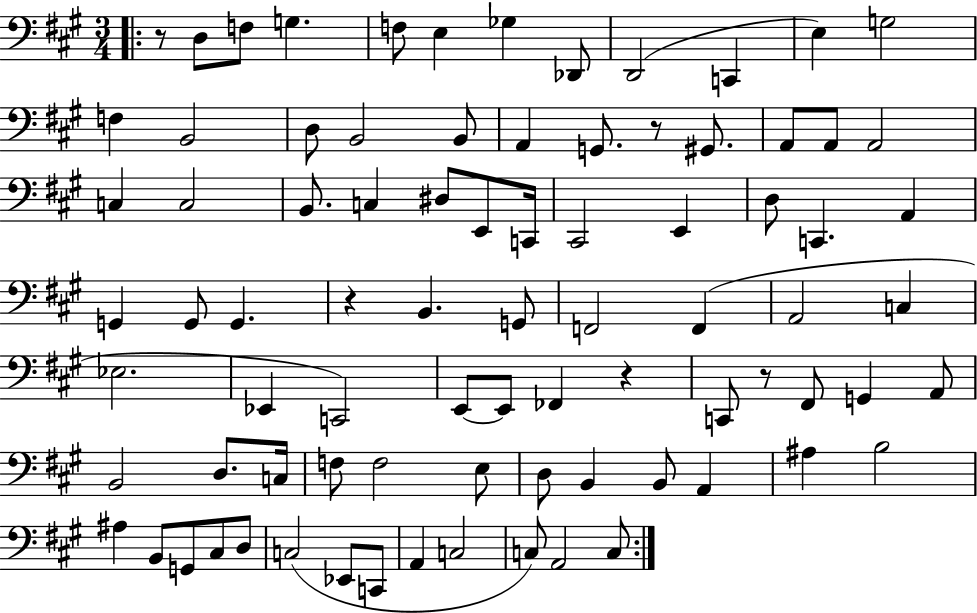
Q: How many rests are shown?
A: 5